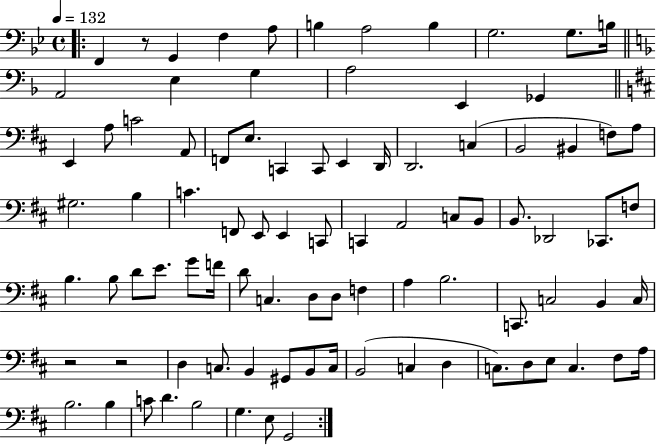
{
  \clef bass
  \time 4/4
  \defaultTimeSignature
  \key bes \major
  \tempo 4 = 132
  \repeat volta 2 { \bar ".|:" f,4 r8 g,4 f4 a8 | b4 a2 b4 | g2. g8. b16 | \bar "||" \break \key f \major a,2 e4 g4 | a2 e,4 ges,4 | \bar "||" \break \key b \minor e,4 a8 c'2 a,8 | f,8 e8. c,4 c,8 e,4 d,16 | d,2. c4( | b,2 bis,4 f8) a8 | \break gis2. b4 | c'4. f,8 e,8 e,4 c,8 | c,4 a,2 c8 b,8 | b,8. des,2 ces,8. f8 | \break b4. b8 d'8 e'8. g'8 f'16 | d'8 c4. d8 d8 f4 | a4 b2. | c,8. c2 b,4 c16 | \break r2 r2 | d4 c8. b,4 gis,8 b,8 c16 | b,2( c4 d4 | c8.) d8 e8 c4. fis8 a16 | \break b2. b4 | c'8 d'4. b2 | g4. e8 g,2 | }
}